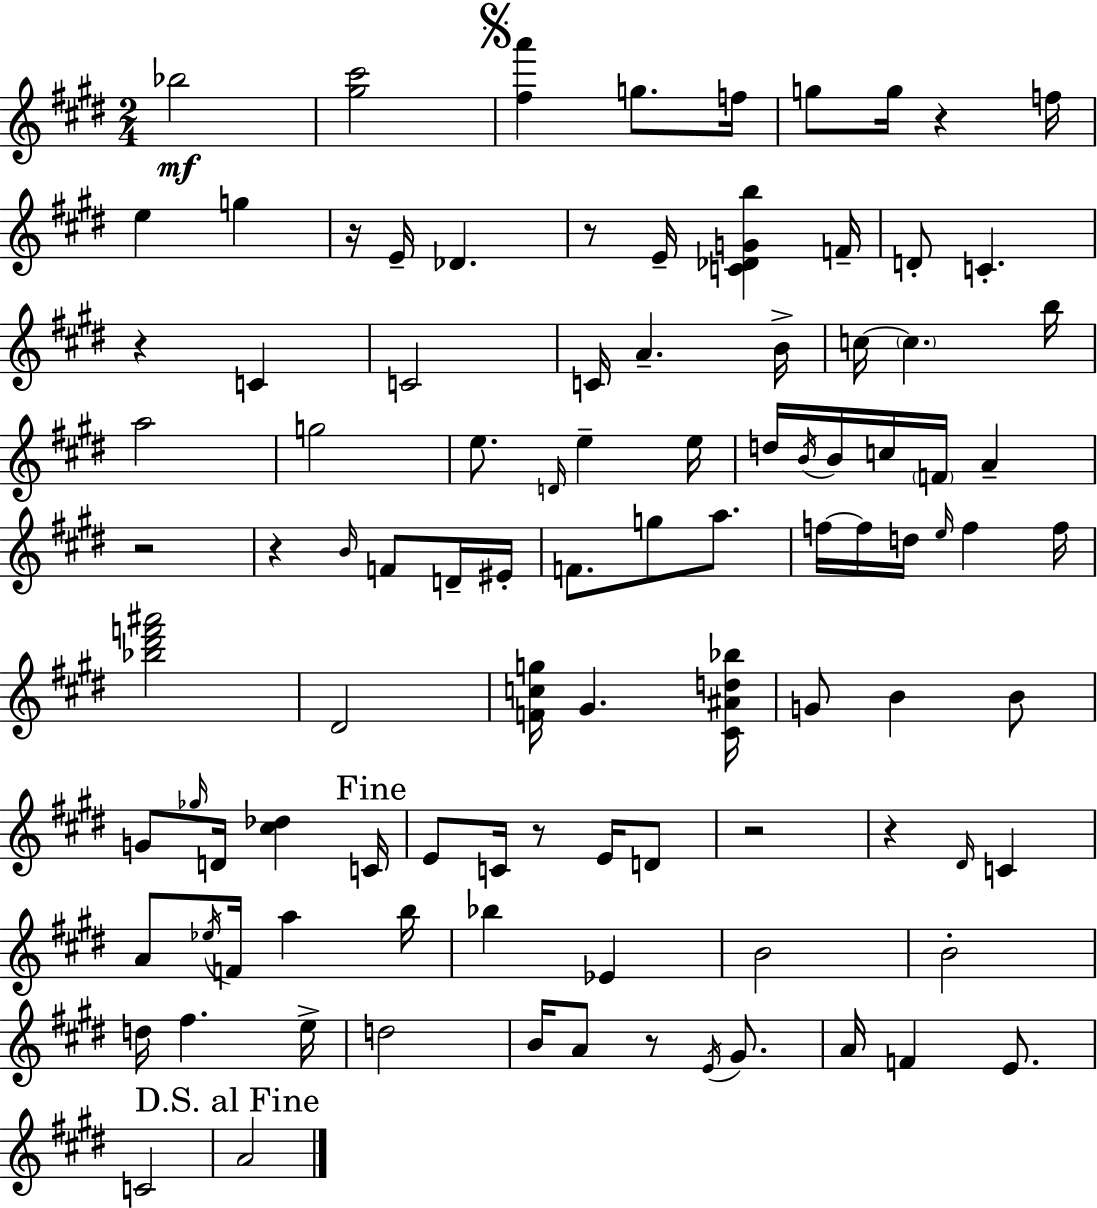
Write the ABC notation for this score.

X:1
T:
M:2/4
L:1/8
K:E
!mf!_b4 | [gc']4 !segno!| [fa']2 =g3/2 =f/2 | =g =g/2 z2 =f/2 |
e2 =g2 | z/2 !tenuto!E/2 _D3 | z !tenuto!E/2 [=C_D=Gb]2 !tenuto!=F/2 | .=D .=C3 |
z2 =C2 | =C4 | =C/2 !tenuto!A3 !accent!B/2 | =c/2- =c3 b/2 |
a4 | =g4 | e3/2 {=D/2} !tenuto!e2 e/2 | =d/2 {/B/2} B/2 =c/2 =F/2 !tenuto!A2 |
z4 | z2 {B/2} =F !tenuto!=D/2 .^E/2 | =F3/2 =g a3/2 | =f/2- =f/2 =d/2 {e/2} =f2 =f/2 |
[_bd'=f'^a']4 | D4 | [=F=c=g]/2 ^G3 [^C^A=d_b]/2 | =G B2 B |
=G {_g/2} =D/2 [c_d]2 =C/2 "^Fine"| E =C/2 z E/2 =D | z4 | z2 {D/2} =C2 |
A {/_e/2} =F/2 a2 b/2 | _b2 _E2 | B4 | .B4 |
=d/2 f3 !accent!e/2 | =d4 | B/2 A z {/E/2} G3/2 | A/2 =F2 E3/2 |
=C4 | A4 "^D.S. al Fine"|]